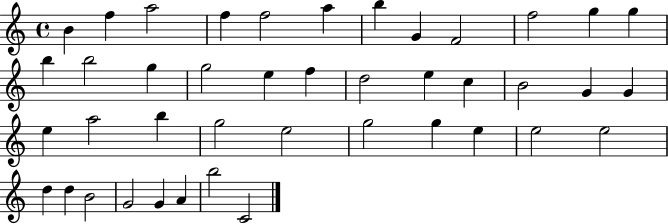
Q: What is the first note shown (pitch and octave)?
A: B4